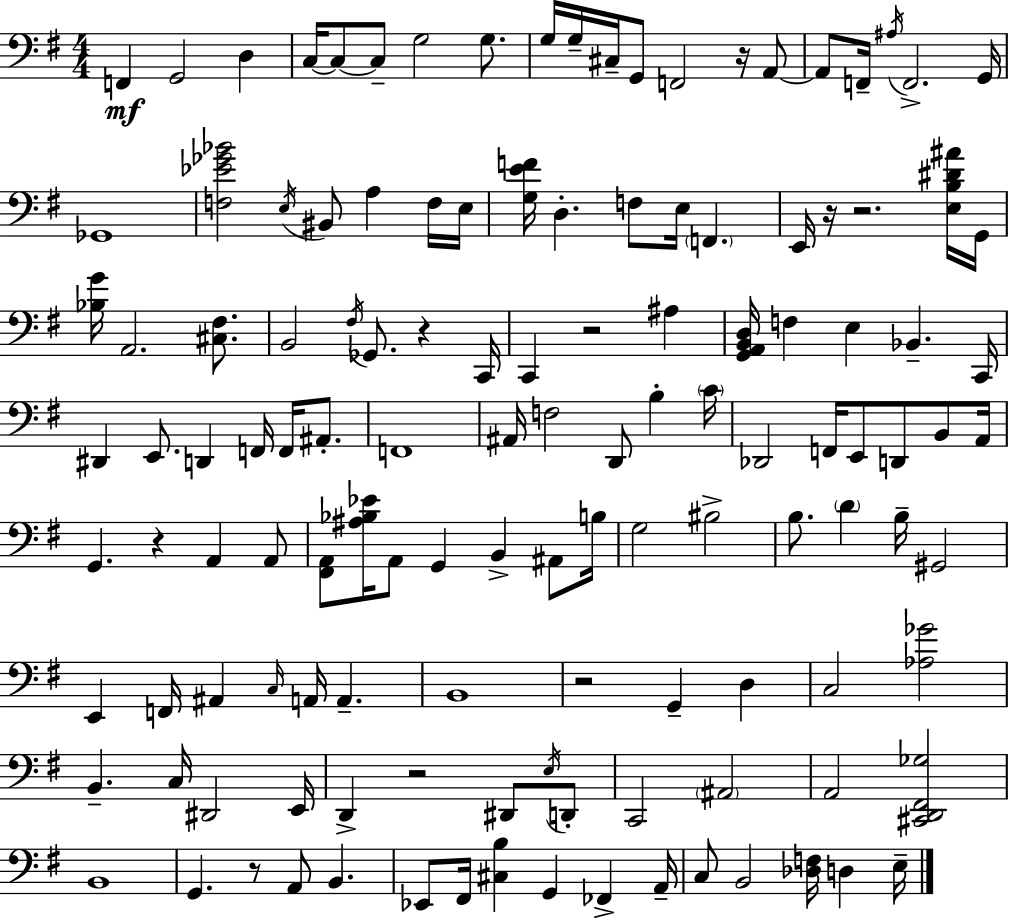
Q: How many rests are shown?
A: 9